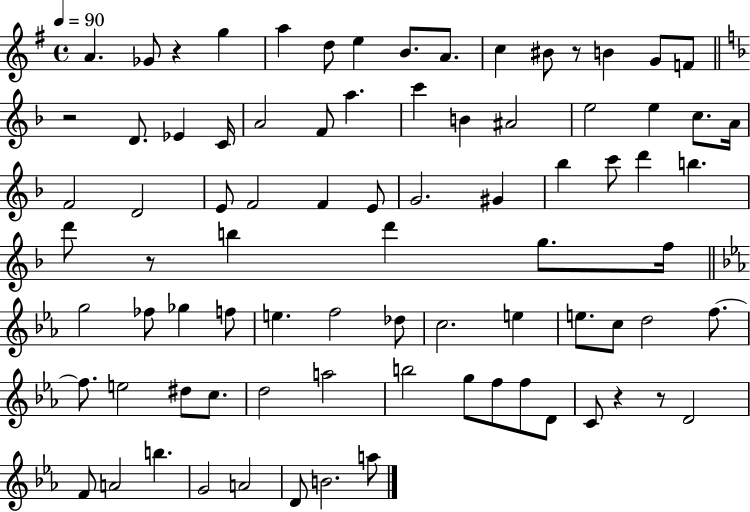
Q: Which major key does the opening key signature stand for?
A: G major